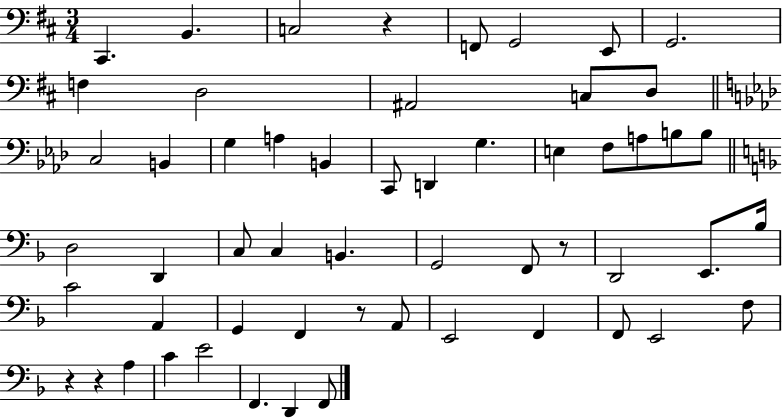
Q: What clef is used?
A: bass